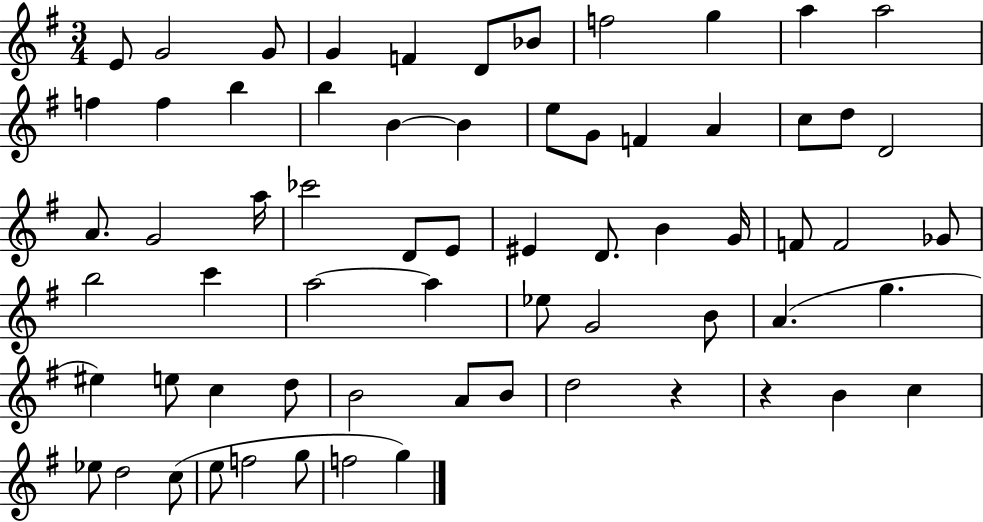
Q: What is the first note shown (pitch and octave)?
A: E4